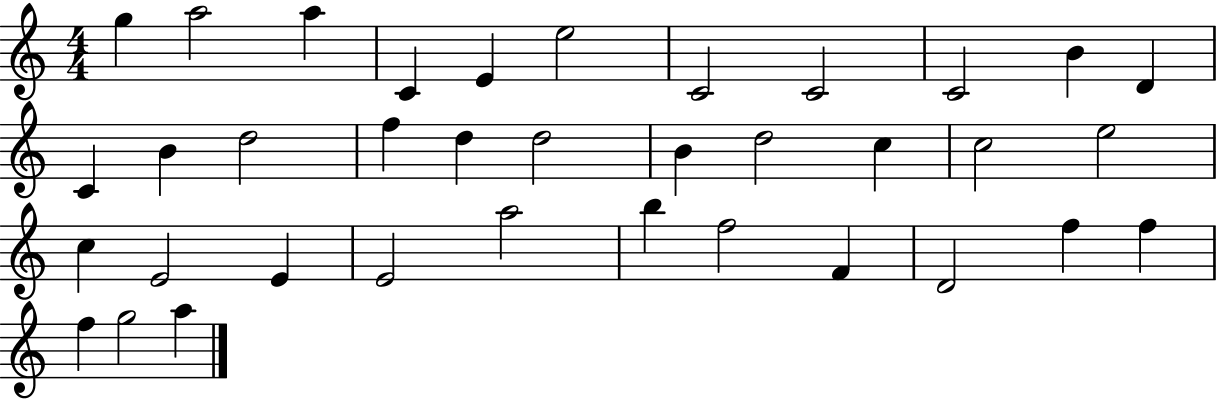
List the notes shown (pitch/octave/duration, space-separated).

G5/q A5/h A5/q C4/q E4/q E5/h C4/h C4/h C4/h B4/q D4/q C4/q B4/q D5/h F5/q D5/q D5/h B4/q D5/h C5/q C5/h E5/h C5/q E4/h E4/q E4/h A5/h B5/q F5/h F4/q D4/h F5/q F5/q F5/q G5/h A5/q